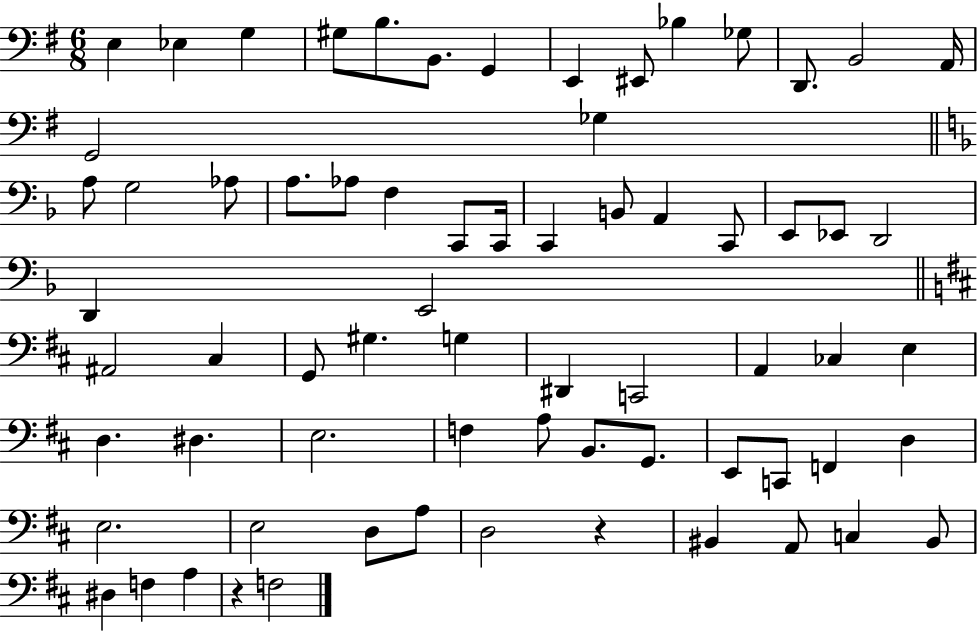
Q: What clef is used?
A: bass